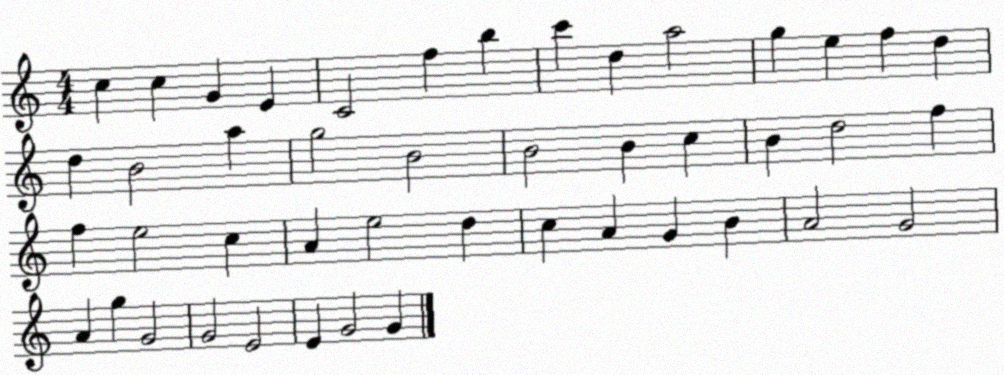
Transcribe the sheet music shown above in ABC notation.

X:1
T:
M:4/4
L:1/8
K:C
c2 c2 G2 E2 | C4 f2 b2 | c'2 d2 a4 | g2 e2 f2 d2 |
d2 B4 a2 | g4 B4 | B4 B2 c2 | B2 d4 f2 |
f2 e4 c2 | A2 e4 d2 | c2 A2 G2 B2 | A4 G4 |
A2 g2 G4 | G4 E4 | E2 G4 G2 |]